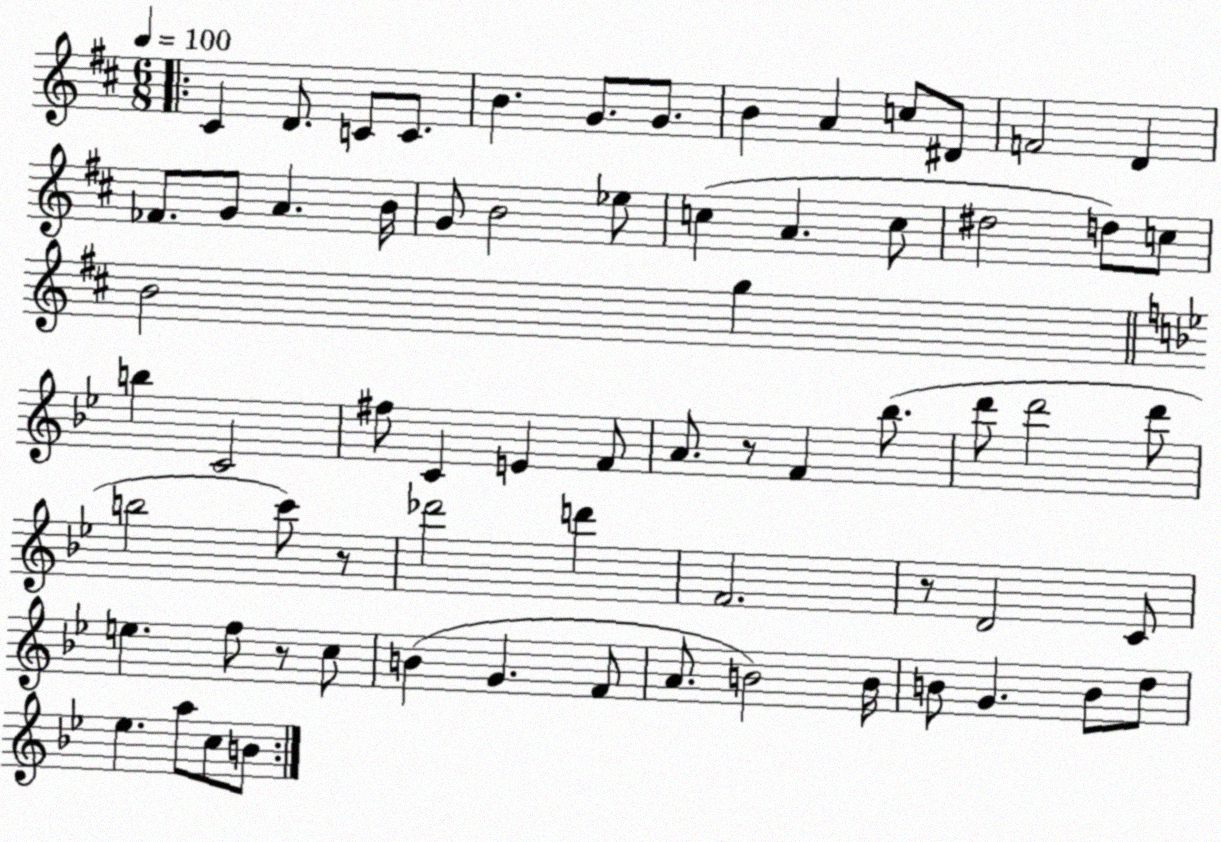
X:1
T:
M:6/8
L:1/8
Q:1/4=100
K:D
|: C2 D3/2 =C =C3/2 | B3 G3/2 G3/2 | B2 A2 =c ^D | =F4 D2 |
_F3/2 G A3 B/2 | G B4 _e | (=c2 A3 =c | ^d4 =d) =c |
B4 g2 ||
K:Gm
=b2 C4 | ^f C2 =E2 =F | A3/2 z F2 (b3/2 | d' d'4 d' |
=b4 c') z | _d'4 =d'2 | F6 | z D4 C |
=e3 f z c | (=B2 G3 F | A3/2 =B4) =B/2 | =B G3 =B d |
e3 a c =B :|